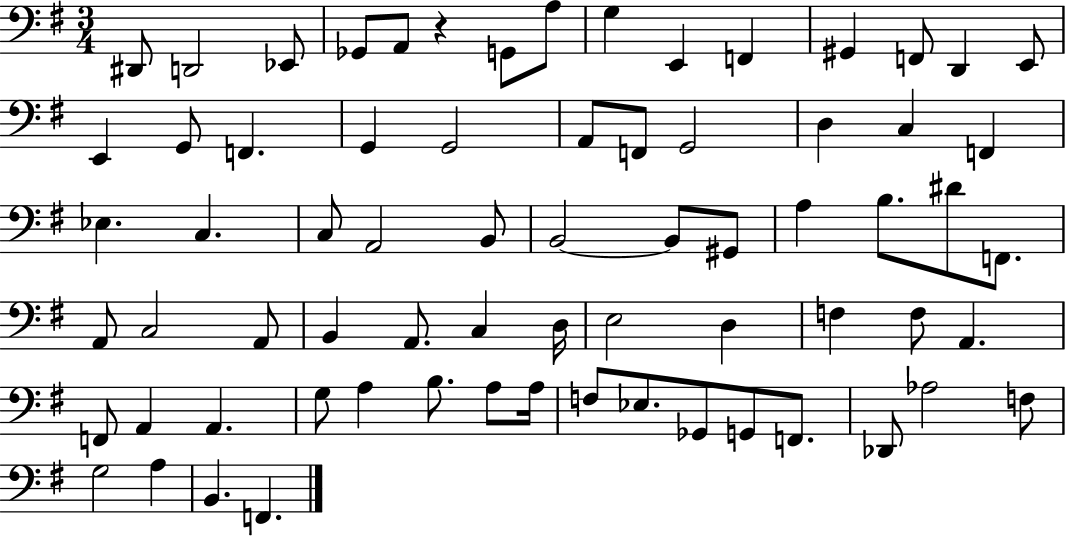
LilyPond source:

{
  \clef bass
  \numericTimeSignature
  \time 3/4
  \key g \major
  dis,8 d,2 ees,8 | ges,8 a,8 r4 g,8 a8 | g4 e,4 f,4 | gis,4 f,8 d,4 e,8 | \break e,4 g,8 f,4. | g,4 g,2 | a,8 f,8 g,2 | d4 c4 f,4 | \break ees4. c4. | c8 a,2 b,8 | b,2~ b,8 gis,8 | a4 b8. dis'8 f,8. | \break a,8 c2 a,8 | b,4 a,8. c4 d16 | e2 d4 | f4 f8 a,4. | \break f,8 a,4 a,4. | g8 a4 b8. a8 a16 | f8 ees8. ges,8 g,8 f,8. | des,8 aes2 f8 | \break g2 a4 | b,4. f,4. | \bar "|."
}